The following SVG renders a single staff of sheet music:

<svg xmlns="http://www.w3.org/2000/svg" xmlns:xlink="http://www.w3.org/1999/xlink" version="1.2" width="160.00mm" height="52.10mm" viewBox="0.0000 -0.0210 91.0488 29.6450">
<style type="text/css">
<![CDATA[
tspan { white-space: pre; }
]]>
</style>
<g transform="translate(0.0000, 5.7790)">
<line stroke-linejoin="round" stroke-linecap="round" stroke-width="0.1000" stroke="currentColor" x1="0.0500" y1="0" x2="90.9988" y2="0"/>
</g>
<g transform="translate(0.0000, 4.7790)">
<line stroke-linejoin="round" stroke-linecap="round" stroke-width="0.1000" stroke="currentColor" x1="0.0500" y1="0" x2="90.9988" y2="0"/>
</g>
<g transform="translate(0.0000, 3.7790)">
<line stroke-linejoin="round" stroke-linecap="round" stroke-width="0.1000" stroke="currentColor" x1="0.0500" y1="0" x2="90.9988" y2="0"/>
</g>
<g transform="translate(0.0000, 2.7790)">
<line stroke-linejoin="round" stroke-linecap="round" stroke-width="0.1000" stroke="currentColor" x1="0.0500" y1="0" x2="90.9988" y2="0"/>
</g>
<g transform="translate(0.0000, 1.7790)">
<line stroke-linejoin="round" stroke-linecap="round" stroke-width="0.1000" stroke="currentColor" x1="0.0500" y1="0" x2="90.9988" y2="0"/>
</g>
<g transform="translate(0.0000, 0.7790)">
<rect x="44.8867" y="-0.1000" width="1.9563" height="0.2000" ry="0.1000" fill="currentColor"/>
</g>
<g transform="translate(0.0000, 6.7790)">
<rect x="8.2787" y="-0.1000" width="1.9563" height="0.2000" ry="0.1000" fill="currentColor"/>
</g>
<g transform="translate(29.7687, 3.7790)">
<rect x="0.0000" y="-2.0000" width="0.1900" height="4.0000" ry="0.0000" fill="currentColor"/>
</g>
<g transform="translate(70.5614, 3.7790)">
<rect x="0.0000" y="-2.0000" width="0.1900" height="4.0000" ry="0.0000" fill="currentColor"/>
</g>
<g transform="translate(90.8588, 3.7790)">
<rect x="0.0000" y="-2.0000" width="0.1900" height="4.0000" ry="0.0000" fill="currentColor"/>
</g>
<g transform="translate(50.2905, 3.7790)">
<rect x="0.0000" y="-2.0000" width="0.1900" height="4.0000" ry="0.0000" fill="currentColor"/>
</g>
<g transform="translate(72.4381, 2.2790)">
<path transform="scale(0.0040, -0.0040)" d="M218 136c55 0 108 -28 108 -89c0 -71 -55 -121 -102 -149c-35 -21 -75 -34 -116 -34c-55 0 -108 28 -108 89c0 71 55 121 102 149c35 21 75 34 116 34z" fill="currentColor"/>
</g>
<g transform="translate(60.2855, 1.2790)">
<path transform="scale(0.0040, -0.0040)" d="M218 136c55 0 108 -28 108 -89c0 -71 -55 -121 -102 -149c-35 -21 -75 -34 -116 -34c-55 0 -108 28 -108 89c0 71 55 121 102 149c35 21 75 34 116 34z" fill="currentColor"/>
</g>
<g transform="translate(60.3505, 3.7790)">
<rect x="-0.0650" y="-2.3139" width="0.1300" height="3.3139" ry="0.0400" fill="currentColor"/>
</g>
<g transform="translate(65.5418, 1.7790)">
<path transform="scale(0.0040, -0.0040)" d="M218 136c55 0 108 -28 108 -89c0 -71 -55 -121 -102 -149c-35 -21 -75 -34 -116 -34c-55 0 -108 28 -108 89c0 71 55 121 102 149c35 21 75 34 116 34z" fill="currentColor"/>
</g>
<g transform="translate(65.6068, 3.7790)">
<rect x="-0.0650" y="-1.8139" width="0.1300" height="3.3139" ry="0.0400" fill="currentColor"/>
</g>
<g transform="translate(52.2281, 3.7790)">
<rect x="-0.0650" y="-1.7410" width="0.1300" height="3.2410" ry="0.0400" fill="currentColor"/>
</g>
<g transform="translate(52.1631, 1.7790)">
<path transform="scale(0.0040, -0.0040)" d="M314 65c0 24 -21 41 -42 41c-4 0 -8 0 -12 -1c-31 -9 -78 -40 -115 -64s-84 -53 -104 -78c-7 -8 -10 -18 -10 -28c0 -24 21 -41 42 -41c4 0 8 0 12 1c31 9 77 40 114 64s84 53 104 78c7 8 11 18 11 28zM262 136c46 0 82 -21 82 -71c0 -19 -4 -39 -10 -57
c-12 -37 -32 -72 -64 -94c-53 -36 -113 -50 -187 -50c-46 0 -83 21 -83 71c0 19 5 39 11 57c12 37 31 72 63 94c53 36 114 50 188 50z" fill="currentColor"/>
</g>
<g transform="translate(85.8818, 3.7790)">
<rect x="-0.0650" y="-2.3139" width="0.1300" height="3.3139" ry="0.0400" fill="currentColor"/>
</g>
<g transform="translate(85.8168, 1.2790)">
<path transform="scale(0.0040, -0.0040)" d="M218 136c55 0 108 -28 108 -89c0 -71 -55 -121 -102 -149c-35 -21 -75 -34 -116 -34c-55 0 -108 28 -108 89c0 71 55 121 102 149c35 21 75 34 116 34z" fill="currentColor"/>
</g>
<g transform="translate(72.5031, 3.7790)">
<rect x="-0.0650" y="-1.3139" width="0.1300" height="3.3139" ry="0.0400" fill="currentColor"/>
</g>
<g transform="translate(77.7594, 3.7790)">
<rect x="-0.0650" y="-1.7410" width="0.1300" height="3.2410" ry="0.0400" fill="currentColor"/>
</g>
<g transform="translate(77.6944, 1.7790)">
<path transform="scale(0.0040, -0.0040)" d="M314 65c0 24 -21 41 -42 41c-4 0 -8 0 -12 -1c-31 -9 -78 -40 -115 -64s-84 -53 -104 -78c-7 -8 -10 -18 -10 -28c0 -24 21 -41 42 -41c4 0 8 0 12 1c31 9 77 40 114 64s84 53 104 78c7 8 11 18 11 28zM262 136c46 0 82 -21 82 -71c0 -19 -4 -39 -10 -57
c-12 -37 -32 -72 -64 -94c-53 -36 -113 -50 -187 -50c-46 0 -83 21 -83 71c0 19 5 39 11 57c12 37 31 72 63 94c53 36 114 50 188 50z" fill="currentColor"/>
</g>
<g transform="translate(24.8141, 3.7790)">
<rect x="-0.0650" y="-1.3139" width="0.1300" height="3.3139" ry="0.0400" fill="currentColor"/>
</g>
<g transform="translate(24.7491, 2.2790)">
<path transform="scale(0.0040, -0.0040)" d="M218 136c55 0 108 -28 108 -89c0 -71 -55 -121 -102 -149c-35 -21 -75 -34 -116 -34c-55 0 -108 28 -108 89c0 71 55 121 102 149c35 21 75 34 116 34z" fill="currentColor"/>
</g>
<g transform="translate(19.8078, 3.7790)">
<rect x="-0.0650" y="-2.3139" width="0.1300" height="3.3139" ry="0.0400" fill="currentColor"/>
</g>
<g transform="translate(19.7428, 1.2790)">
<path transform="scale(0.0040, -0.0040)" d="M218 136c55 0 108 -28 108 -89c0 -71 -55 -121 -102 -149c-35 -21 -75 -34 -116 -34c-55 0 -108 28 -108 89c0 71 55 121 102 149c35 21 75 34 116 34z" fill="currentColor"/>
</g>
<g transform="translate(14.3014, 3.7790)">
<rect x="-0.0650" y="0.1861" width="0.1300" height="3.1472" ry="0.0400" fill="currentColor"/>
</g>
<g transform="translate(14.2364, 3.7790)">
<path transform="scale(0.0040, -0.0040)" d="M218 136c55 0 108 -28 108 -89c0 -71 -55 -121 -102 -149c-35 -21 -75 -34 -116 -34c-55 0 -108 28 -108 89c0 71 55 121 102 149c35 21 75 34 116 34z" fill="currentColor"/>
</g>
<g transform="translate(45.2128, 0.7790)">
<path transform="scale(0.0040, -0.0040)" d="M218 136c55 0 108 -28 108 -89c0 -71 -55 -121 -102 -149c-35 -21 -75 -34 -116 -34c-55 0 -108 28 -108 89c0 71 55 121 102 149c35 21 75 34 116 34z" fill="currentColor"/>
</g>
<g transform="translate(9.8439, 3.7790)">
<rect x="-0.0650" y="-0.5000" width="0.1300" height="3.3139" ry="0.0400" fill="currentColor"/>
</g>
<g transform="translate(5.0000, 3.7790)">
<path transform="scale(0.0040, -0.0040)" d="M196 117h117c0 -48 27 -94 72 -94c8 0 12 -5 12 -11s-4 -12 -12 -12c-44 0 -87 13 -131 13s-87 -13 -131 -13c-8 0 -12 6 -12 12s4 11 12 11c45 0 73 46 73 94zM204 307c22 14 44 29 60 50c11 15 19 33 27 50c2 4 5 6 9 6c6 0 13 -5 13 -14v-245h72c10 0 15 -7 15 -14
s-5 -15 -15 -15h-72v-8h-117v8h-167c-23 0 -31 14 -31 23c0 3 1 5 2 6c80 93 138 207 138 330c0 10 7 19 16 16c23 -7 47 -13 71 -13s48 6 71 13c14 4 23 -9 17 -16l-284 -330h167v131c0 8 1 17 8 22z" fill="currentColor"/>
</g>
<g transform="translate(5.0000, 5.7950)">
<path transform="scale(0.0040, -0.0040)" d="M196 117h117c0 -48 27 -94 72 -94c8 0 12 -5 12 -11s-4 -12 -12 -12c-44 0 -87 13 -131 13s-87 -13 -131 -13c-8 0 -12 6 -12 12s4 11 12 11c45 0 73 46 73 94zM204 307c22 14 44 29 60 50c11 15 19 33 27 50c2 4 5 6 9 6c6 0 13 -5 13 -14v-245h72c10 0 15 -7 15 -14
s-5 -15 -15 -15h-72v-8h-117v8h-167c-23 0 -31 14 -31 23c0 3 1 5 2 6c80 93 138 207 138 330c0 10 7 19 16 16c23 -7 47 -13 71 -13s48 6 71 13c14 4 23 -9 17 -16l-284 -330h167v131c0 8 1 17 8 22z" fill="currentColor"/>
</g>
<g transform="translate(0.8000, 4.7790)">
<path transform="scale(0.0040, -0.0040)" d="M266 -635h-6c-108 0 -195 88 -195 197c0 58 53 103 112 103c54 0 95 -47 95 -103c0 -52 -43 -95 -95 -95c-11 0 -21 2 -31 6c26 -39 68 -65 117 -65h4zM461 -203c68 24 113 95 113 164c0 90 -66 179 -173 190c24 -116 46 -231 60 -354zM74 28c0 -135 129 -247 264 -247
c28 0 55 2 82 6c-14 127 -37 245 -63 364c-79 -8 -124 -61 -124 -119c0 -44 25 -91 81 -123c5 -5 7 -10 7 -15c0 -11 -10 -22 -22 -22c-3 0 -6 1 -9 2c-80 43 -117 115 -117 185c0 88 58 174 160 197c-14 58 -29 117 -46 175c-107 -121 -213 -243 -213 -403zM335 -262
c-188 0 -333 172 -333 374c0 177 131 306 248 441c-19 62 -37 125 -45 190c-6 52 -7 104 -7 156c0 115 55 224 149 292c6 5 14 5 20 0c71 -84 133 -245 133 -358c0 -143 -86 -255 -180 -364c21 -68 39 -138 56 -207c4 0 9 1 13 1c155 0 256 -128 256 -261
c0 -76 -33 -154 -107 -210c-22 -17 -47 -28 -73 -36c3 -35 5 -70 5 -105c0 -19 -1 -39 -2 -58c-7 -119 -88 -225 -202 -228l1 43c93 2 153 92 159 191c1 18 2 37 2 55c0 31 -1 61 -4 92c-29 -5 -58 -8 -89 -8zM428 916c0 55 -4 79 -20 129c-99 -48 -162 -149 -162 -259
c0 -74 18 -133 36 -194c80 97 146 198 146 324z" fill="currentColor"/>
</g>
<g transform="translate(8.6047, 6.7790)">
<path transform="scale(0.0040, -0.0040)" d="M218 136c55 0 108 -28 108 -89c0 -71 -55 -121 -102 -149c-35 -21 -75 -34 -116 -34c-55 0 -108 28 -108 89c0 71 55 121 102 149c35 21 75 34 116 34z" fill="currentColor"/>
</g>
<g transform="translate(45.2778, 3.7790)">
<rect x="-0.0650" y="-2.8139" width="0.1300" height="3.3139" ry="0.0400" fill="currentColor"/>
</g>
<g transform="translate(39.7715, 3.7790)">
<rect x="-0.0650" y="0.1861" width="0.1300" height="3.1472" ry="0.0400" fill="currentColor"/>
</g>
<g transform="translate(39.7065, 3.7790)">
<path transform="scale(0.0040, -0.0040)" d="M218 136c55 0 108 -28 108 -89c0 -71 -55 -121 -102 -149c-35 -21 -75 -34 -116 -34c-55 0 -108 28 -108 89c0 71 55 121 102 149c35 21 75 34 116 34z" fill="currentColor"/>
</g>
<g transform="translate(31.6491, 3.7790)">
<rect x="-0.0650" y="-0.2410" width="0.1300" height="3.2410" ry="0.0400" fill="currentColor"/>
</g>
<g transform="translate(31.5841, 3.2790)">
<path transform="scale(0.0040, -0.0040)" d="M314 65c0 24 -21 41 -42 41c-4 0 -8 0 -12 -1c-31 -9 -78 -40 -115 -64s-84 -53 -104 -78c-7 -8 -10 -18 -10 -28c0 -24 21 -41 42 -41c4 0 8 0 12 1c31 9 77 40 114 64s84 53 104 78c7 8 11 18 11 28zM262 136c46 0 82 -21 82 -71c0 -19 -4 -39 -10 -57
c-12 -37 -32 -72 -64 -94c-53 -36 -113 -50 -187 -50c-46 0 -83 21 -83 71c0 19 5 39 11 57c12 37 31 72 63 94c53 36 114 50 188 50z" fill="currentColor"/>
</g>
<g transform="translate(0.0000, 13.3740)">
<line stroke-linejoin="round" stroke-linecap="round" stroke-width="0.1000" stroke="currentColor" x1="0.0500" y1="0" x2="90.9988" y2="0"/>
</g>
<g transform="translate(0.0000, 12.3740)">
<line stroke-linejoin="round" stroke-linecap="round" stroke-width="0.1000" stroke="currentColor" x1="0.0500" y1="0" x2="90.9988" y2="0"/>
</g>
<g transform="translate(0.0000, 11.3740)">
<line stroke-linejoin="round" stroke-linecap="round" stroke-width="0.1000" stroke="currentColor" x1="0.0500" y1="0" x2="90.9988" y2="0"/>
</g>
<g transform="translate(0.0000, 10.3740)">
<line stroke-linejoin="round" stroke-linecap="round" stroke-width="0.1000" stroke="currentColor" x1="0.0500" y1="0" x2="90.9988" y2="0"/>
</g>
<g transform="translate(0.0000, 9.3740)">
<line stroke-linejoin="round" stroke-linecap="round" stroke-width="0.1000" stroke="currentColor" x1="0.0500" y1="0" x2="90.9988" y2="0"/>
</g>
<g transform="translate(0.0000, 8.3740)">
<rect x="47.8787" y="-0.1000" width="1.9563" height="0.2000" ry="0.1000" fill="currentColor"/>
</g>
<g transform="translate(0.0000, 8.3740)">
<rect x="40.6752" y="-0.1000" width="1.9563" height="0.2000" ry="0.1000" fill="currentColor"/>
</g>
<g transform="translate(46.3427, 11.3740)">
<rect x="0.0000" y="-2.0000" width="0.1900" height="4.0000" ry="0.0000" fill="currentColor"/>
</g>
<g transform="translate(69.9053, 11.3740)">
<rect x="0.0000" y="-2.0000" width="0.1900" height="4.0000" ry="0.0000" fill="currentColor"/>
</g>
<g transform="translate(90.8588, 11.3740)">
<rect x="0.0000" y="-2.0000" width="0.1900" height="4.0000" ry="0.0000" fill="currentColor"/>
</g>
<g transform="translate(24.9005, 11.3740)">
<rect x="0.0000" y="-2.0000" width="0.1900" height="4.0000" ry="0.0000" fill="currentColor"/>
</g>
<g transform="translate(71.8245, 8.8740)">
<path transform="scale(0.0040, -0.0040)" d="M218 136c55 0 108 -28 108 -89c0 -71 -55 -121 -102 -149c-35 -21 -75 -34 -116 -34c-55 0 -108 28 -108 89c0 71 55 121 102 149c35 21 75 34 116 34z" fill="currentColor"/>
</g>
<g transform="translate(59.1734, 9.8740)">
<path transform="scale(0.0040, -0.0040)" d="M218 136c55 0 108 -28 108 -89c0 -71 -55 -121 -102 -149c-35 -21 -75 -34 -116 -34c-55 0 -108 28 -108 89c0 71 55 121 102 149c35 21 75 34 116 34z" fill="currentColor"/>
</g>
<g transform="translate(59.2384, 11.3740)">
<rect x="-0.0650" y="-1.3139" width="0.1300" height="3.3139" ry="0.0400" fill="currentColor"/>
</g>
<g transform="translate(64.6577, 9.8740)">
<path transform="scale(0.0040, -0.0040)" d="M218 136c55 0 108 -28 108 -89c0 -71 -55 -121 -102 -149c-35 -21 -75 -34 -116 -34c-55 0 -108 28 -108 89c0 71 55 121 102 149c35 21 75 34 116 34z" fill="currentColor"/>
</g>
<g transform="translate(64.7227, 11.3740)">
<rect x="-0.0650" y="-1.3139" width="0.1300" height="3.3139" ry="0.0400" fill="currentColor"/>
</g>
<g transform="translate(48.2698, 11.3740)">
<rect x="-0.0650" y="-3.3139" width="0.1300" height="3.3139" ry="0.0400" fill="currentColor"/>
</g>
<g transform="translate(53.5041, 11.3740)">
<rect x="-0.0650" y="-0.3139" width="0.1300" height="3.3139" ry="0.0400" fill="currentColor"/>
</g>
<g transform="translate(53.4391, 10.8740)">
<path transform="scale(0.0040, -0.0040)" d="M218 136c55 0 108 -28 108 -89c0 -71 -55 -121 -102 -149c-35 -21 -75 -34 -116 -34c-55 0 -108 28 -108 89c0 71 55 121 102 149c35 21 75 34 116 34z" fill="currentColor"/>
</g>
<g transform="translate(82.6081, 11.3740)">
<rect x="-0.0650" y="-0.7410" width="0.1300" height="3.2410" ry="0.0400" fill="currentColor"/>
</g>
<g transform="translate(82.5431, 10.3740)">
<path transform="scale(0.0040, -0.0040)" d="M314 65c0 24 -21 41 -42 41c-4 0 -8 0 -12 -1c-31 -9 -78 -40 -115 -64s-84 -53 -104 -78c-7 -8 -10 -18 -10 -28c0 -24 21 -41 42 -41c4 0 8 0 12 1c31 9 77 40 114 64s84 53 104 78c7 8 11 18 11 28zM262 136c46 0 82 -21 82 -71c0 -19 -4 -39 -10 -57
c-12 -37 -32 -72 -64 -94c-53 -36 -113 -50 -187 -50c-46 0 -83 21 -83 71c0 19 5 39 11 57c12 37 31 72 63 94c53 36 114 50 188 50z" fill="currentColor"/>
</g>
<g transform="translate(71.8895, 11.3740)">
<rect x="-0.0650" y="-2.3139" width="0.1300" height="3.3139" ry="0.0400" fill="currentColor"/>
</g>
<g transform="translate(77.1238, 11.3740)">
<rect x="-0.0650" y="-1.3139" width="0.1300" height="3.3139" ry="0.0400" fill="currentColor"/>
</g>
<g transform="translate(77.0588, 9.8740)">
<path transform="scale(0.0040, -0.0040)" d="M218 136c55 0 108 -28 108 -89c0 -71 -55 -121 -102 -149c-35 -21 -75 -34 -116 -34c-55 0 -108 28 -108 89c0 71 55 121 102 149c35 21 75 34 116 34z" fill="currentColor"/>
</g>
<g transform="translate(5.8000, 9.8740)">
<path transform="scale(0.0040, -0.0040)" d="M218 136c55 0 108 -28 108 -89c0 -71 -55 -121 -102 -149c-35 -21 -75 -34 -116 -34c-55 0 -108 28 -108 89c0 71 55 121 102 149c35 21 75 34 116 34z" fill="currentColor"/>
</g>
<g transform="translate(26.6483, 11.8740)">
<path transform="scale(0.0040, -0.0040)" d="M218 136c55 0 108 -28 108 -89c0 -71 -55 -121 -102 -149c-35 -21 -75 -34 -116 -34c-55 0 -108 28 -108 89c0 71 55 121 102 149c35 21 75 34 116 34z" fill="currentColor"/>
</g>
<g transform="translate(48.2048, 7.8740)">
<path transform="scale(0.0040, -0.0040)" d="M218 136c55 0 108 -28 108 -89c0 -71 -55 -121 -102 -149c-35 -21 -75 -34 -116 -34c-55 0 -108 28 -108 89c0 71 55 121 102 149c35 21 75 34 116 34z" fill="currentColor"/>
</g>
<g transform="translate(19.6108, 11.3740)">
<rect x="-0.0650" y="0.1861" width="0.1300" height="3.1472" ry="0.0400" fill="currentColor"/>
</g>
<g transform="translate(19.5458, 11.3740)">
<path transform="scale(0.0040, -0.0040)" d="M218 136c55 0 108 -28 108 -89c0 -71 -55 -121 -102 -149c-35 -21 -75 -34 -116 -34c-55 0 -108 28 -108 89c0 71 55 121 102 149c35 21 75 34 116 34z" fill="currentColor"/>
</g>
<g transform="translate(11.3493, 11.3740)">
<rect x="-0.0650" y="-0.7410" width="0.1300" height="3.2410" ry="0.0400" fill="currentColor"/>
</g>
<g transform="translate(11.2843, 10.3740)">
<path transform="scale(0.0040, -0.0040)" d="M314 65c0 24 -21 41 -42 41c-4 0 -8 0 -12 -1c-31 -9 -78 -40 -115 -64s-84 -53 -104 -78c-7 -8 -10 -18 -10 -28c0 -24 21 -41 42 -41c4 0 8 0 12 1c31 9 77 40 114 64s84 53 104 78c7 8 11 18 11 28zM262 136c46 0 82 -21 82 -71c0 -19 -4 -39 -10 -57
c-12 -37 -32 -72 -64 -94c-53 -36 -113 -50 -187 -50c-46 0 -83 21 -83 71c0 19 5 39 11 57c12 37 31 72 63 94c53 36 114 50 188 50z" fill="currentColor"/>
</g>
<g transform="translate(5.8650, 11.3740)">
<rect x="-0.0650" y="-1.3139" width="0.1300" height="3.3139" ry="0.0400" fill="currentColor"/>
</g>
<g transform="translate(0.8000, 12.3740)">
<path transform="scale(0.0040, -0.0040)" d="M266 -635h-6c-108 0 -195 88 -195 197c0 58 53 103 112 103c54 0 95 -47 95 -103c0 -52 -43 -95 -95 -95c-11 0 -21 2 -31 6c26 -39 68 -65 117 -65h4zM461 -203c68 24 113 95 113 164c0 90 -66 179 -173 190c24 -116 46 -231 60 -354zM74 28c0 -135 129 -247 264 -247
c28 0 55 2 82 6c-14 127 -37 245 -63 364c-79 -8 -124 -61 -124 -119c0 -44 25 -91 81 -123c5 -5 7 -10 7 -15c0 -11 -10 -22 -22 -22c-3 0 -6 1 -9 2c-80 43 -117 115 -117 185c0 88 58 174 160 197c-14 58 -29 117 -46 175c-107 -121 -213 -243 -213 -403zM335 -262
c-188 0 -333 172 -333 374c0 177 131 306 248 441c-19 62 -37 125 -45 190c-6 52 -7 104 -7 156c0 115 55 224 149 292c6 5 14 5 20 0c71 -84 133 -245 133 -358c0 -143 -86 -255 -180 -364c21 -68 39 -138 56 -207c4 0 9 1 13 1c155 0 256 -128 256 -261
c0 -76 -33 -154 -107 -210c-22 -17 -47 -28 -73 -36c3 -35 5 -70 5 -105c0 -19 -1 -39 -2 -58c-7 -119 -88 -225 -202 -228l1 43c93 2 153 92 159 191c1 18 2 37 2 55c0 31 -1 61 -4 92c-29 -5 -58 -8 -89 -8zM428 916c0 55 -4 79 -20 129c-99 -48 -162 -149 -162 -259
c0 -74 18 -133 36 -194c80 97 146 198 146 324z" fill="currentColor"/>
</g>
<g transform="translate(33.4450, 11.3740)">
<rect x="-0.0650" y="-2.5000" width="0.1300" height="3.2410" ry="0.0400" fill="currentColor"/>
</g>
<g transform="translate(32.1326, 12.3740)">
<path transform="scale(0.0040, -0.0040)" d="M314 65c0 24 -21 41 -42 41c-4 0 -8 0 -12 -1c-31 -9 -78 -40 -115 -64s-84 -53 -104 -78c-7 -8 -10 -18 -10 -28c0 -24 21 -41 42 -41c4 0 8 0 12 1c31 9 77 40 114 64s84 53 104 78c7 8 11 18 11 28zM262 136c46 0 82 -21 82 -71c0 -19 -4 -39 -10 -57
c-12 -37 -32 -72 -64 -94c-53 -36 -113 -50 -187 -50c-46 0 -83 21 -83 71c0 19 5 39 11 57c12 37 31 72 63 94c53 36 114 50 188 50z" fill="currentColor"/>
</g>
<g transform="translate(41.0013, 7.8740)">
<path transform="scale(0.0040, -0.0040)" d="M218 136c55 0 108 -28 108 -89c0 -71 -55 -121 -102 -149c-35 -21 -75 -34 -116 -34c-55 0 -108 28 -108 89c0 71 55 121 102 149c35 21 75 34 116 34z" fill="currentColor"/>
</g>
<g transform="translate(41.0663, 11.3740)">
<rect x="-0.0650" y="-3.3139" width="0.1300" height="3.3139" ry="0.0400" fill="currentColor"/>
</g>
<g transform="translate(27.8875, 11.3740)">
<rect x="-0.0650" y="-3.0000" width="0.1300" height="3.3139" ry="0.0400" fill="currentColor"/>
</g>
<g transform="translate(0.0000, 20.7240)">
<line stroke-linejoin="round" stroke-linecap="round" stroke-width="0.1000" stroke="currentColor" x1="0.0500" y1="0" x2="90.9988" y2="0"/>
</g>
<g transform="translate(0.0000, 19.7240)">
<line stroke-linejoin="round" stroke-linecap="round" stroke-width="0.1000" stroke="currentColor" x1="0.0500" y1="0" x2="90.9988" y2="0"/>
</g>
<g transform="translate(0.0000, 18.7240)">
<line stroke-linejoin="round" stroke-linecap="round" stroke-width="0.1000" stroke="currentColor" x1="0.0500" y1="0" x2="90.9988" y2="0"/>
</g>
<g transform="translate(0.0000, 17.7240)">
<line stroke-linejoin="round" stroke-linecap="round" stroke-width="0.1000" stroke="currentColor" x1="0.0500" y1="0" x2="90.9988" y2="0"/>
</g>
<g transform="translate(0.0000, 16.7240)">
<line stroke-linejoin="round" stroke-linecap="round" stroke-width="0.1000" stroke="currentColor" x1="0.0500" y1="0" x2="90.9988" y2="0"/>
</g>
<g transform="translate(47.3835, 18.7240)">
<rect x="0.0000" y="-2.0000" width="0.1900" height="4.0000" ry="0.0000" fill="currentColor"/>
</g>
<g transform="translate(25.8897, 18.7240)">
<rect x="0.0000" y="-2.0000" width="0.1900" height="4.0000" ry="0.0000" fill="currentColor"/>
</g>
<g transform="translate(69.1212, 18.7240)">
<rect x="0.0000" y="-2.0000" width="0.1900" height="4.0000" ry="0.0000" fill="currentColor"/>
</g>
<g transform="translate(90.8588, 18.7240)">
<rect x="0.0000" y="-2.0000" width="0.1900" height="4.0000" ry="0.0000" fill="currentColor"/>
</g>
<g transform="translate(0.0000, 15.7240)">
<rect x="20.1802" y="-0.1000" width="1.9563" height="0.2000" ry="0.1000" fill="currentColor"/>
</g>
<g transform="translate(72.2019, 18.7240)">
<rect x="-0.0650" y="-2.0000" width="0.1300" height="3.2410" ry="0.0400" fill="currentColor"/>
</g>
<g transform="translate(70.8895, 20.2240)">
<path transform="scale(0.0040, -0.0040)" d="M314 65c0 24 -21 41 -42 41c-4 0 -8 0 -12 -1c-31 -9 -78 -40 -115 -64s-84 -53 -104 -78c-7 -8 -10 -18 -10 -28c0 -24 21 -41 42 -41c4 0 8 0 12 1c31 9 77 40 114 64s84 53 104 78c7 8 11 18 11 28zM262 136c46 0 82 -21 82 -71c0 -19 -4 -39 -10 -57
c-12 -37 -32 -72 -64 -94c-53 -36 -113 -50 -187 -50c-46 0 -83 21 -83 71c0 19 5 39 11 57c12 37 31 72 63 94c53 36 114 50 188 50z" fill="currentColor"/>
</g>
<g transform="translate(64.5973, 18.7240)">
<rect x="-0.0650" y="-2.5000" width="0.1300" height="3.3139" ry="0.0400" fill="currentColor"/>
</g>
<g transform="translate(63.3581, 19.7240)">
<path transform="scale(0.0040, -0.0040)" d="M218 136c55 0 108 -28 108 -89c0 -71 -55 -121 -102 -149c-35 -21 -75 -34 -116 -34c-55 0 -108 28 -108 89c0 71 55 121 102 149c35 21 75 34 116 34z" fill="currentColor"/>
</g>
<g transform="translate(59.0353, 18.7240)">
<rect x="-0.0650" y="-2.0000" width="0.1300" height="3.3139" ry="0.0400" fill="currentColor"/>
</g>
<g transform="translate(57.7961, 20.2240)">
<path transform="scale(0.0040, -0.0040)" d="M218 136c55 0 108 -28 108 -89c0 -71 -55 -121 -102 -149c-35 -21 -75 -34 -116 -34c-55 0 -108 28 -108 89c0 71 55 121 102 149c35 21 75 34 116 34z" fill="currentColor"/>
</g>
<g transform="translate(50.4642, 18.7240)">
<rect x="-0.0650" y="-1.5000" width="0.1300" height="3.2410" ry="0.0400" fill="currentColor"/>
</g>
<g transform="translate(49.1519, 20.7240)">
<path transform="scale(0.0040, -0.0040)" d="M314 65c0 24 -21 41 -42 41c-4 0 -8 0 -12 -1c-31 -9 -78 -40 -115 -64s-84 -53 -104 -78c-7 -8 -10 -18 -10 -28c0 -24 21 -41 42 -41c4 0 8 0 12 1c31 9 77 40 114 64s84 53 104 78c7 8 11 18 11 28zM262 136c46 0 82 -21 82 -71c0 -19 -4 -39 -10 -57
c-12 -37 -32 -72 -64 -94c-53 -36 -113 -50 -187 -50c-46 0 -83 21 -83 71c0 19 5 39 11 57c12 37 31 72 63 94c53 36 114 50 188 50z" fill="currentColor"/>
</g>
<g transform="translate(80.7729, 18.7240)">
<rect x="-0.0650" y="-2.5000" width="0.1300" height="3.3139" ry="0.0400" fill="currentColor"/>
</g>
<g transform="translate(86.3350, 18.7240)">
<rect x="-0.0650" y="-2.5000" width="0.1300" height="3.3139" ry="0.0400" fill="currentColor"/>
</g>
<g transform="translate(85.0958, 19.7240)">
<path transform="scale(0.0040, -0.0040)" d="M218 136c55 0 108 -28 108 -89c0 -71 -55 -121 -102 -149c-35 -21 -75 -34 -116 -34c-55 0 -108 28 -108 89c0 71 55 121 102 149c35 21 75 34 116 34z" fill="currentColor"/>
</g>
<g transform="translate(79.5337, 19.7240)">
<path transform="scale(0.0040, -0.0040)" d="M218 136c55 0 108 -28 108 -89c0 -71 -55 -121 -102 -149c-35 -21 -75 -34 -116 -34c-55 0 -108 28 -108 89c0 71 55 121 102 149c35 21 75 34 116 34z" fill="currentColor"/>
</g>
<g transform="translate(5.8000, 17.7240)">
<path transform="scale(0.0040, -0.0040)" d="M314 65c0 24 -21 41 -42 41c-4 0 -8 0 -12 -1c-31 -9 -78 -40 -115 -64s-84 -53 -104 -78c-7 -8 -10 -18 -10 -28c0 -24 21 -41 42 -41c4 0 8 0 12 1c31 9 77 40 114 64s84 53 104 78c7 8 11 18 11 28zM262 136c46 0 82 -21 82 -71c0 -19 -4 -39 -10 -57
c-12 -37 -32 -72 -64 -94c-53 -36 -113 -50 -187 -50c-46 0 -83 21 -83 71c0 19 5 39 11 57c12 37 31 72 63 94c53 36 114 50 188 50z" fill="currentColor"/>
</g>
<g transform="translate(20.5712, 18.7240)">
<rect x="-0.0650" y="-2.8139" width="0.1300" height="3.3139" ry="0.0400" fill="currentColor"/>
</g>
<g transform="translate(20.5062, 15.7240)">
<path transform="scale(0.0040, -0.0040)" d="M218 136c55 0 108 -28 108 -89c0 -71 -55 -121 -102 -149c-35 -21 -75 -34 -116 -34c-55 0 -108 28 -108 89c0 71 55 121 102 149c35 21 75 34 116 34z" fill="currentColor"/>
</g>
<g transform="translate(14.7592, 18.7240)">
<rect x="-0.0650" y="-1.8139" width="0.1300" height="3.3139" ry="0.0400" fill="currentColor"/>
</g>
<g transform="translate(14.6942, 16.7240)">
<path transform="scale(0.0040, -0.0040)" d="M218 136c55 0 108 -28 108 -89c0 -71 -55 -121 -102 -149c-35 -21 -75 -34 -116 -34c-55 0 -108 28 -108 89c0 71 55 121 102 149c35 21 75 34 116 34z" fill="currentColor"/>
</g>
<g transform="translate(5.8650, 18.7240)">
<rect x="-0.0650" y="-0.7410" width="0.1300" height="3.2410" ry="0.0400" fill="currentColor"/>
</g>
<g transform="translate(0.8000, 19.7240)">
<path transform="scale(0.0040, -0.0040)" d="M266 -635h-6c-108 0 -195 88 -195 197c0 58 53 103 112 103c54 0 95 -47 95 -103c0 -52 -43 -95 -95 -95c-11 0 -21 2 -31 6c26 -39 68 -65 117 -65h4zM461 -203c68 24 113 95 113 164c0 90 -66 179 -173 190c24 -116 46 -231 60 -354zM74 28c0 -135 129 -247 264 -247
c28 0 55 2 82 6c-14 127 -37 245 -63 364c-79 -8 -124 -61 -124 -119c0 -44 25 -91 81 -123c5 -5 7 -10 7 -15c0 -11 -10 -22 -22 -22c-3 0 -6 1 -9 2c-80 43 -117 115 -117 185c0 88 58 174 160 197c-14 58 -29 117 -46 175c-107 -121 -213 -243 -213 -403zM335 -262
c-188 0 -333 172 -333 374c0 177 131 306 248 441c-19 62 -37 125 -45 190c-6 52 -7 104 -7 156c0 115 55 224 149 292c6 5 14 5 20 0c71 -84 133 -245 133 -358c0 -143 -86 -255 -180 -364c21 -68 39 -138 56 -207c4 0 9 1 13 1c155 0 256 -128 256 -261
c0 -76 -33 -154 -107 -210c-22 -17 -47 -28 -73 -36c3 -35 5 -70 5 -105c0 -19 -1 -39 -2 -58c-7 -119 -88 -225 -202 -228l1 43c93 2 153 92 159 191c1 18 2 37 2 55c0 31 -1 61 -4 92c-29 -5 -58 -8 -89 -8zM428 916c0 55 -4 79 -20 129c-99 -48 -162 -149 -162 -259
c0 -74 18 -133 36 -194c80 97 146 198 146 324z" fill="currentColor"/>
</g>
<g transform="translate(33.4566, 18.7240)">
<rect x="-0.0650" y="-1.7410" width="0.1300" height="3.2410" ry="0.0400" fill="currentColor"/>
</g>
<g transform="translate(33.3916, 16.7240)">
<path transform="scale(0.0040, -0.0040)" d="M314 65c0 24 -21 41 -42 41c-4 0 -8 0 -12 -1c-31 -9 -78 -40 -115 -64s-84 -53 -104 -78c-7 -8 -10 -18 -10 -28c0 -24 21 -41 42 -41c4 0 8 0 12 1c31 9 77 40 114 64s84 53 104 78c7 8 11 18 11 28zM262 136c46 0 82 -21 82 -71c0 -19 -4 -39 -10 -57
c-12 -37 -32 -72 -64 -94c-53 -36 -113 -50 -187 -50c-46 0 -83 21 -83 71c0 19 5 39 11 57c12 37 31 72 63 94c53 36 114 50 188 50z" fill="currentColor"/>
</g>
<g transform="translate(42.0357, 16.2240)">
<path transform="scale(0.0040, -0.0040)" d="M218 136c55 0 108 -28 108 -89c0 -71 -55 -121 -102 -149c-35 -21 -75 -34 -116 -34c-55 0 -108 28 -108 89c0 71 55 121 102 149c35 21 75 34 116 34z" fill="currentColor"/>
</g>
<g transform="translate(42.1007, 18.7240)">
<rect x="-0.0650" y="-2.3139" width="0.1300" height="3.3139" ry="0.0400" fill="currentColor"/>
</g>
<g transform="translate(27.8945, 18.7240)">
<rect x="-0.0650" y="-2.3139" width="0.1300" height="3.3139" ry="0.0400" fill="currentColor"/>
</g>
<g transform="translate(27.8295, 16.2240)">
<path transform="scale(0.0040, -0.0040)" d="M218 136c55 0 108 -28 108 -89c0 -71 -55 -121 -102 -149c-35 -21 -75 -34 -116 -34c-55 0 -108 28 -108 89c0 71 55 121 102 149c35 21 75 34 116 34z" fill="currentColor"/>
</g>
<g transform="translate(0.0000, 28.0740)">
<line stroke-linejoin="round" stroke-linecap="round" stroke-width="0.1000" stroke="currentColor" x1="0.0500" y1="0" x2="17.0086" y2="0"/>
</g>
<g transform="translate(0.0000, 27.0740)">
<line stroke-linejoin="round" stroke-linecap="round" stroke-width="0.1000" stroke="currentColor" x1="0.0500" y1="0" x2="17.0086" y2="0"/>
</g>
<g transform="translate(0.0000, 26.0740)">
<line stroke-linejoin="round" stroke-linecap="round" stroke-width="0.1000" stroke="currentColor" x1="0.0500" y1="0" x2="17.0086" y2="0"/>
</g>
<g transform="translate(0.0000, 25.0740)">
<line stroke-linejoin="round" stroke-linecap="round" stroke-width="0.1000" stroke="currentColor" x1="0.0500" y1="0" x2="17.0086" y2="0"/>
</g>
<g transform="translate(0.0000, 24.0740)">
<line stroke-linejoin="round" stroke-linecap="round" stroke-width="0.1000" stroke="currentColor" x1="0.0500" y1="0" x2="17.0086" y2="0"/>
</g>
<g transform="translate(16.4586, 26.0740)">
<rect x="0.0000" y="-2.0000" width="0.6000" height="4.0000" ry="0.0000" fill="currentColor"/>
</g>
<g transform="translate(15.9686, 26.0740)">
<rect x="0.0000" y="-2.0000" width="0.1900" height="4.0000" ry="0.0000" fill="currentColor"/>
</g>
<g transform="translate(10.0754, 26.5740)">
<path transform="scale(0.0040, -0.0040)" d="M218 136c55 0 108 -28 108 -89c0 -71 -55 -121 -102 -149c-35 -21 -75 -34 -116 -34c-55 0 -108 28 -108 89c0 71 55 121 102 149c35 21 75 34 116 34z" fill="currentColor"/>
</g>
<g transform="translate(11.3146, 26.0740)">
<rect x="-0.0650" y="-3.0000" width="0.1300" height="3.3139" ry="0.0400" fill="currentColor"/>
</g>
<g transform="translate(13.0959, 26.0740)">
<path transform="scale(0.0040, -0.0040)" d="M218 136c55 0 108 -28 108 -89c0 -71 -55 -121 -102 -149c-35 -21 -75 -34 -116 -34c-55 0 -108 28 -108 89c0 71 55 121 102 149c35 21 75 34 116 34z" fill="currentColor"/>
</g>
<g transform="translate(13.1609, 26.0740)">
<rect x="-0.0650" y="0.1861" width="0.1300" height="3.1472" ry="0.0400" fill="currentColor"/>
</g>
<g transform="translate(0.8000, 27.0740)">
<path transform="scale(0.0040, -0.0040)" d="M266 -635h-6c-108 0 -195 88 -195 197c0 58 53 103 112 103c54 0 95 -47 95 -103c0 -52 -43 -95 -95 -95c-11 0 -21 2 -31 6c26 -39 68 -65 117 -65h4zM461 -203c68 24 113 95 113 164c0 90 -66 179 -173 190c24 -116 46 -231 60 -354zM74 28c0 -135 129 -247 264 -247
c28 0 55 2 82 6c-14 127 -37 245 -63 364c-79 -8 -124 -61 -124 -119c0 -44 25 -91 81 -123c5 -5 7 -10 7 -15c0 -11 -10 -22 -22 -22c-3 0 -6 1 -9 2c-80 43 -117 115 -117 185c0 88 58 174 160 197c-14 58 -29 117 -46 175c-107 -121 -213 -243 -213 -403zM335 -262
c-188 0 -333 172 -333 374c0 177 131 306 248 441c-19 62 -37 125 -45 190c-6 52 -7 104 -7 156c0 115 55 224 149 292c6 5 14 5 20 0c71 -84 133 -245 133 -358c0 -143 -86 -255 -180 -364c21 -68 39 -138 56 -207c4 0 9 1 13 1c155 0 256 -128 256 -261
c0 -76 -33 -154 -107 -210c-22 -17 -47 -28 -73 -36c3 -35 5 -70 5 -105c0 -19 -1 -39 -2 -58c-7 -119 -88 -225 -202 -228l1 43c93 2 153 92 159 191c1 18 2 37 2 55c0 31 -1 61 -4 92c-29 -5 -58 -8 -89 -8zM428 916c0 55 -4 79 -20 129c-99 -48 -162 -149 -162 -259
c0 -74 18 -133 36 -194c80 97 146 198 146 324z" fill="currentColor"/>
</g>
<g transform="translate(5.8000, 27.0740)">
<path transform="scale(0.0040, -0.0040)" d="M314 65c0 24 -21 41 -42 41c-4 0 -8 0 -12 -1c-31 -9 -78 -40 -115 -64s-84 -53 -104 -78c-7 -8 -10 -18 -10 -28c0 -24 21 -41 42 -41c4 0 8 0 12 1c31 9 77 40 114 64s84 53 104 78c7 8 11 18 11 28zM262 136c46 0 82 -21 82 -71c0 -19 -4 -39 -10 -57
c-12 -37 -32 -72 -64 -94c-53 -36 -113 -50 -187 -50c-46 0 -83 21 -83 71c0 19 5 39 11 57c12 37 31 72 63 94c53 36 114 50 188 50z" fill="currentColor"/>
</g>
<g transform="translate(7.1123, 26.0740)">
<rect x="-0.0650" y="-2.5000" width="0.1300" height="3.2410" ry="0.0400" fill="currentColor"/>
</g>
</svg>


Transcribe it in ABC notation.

X:1
T:
M:4/4
L:1/8
K:C
C2 B2 g2 e2 | c4 B2 a2 | f4 g2 f2 | e2 f4 g2 |
e2 d4 B2 | A2 G4 b2 | b2 c2 e2 e2 | g2 e2 d4 |
d4 f2 a2 | g2 f4 g2 | E4 F2 G2 | F4 G2 G2 |
G4 A2 B2 |]